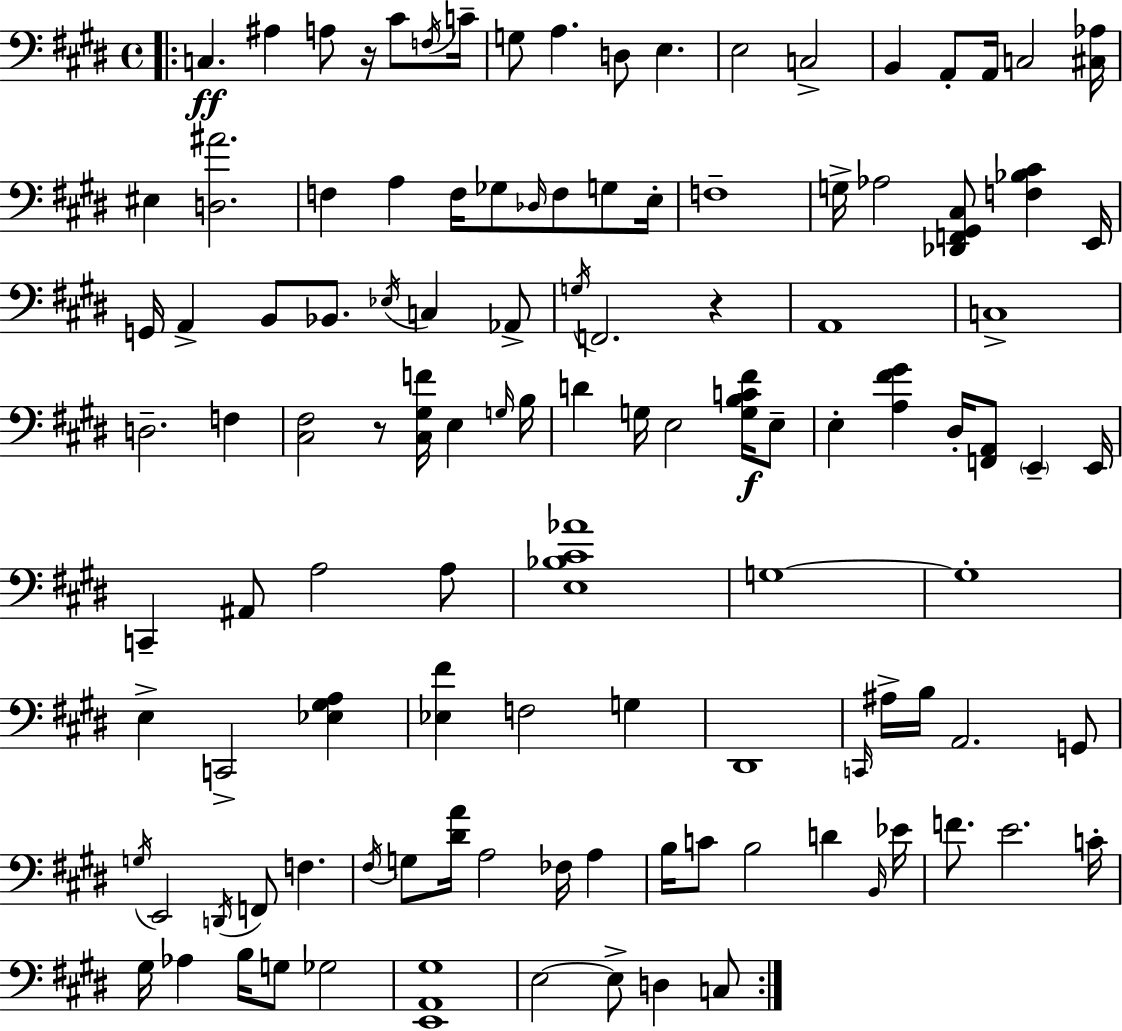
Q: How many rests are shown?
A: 3